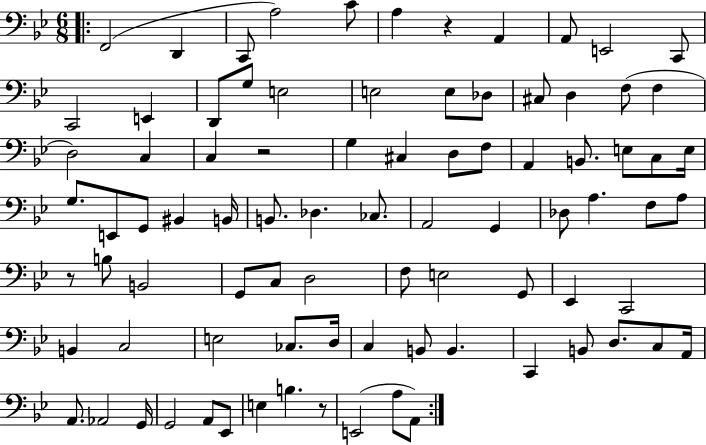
F2/h D2/q C2/e A3/h C4/e A3/q R/q A2/q A2/e E2/h C2/e C2/h E2/q D2/e G3/e E3/h E3/h E3/e Db3/e C#3/e D3/q F3/e F3/q D3/h C3/q C3/q R/h G3/q C#3/q D3/e F3/e A2/q B2/e. E3/e C3/e E3/s G3/e. E2/e G2/e B#2/q B2/s B2/e. Db3/q. Cb3/e. A2/h G2/q Db3/e A3/q. F3/e A3/e R/e B3/e B2/h G2/e C3/e D3/h F3/e E3/h G2/e Eb2/q C2/h B2/q C3/h E3/h Cb3/e. D3/s C3/q B2/e B2/q. C2/q B2/e D3/e. C3/e A2/s A2/e. Ab2/h G2/s G2/h A2/e Eb2/e E3/q B3/q. R/e E2/h A3/e A2/e